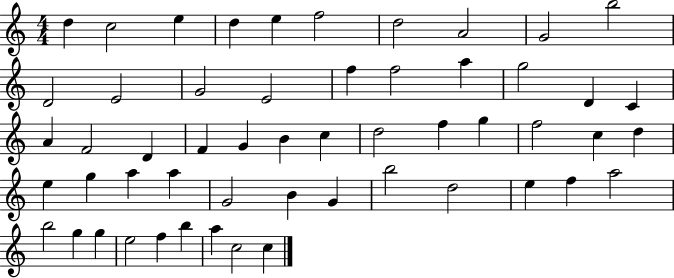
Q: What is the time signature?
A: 4/4